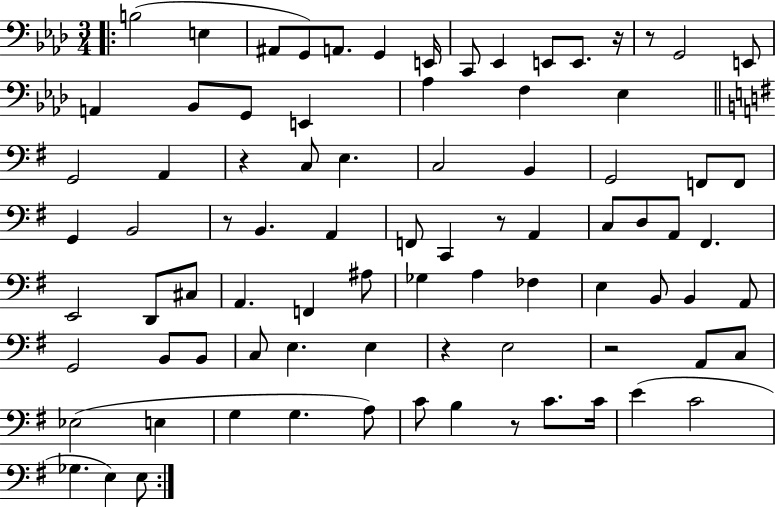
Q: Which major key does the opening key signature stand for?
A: Ab major